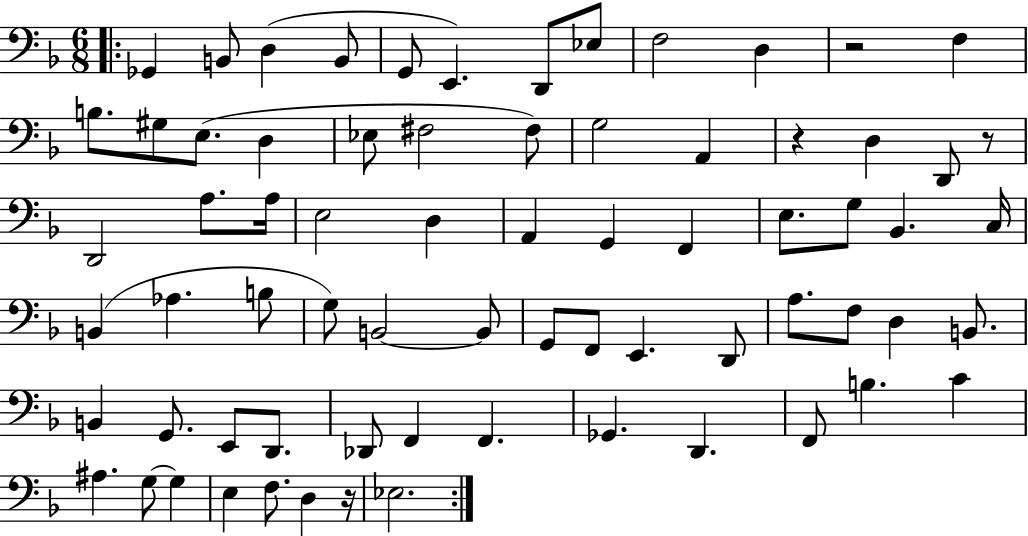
X:1
T:
M:6/8
L:1/8
K:F clef=bass
|: _G,,2 =B,, (D,2 =B,, | G,, E,,3) D,, _E, | F,4 D,2 | z4 F,2 |
=B,3/2 ^G, (E,3/2 D,2 | _E, ^F,4 ^F,) | G,4 A,,2 | z2 D,2 D,, z |
D,,4 A,3/2 A,/2 | E,4 D,2 | A,,2 G,,2 F,,2 | E,3/2 G, B,,3 C,/2 |
(=B,,2 _A,3 =B, | G,) =B,,4- =B,, | G,, F,, E,,3 D,, | A,3/2 F, D,2 =B,,3/2 |
=B,,2 G,,3/2 E,, D,,3/2 | _D,, F,,2 F,,3 | _G,,3 D,,3 | F,, =B,3 C2 |
^A,3 G,- G,2 | E,2 F,3/2 D,2 z/2 | _E,6 :|